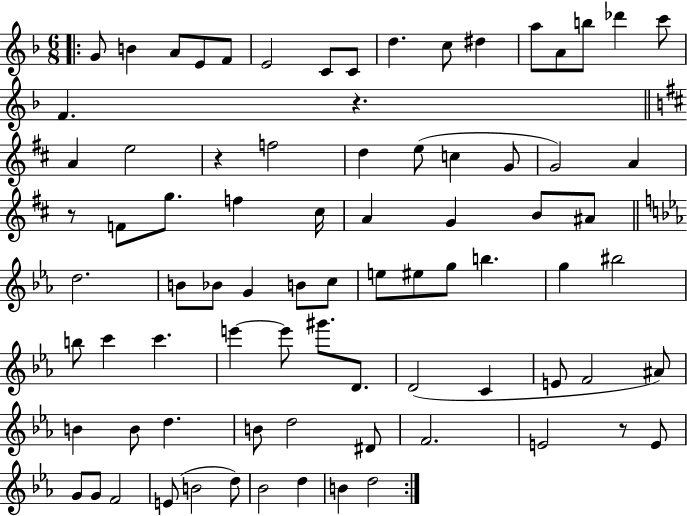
G4/e B4/q A4/e E4/e F4/e E4/h C4/e C4/e D5/q. C5/e D#5/q A5/e A4/e B5/e Db6/q C6/e F4/q. R/q. A4/q E5/h R/q F5/h D5/q E5/e C5/q G4/e G4/h A4/q R/e F4/e G5/e. F5/q C#5/s A4/q G4/q B4/e A#4/e D5/h. B4/e Bb4/e G4/q B4/e C5/e E5/e E#5/e G5/e B5/q. G5/q B#5/h B5/e C6/q C6/q. E6/q E6/e G#6/e. D4/e. D4/h C4/q E4/e F4/h A#4/e B4/q B4/e D5/q. B4/e D5/h D#4/e F4/h. E4/h R/e E4/e G4/e G4/e F4/h E4/e B4/h D5/e Bb4/h D5/q B4/q D5/h